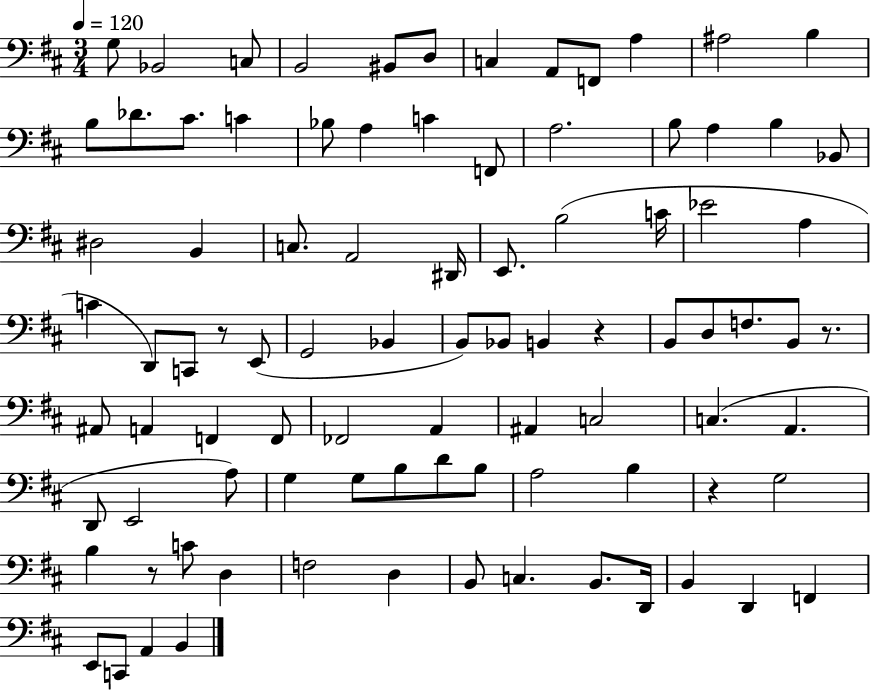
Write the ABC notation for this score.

X:1
T:
M:3/4
L:1/8
Q:1/4=120
K:D clef=bass
G, _B,,4 =C, | B,,4 ^B,, D, | =C,2 A,, =F,, A,2 | ^A,4 B,2 |
B, _D3/2 C3/2 =C2 | _B, A,2 =C2 =F,, | A,6 | B, A,2 B,2 _B,, |
^D,4 B,,2 | =C,3/2 A,,4 ^D,,/2 | E,,3/2 (B,4 =C/2 | _E4 A,2 |
=C2 D,,) =C,, z (E,, | G,,4 _B,,2 | B,,) _B,, =B,,2 z2 | B,, D, =F,3/2 B,, z3/2 |
^A,, =A,,2 =F,,2 =F,, | _F,,4 A,,2 | ^A,,2 =C,4 | (=C,3 A,,3 |
D,, E,,4 A,) | G,2 G, B, D B, | A,4 B,2 | z2 G,4 |
B,2 z =C D,2 | =F,4 D,2 | B,, =C,3 B,,3/2 D,,/2 | B,,2 D,,2 =F,,2 |
E,, =C,, A,,2 B,,2 |]